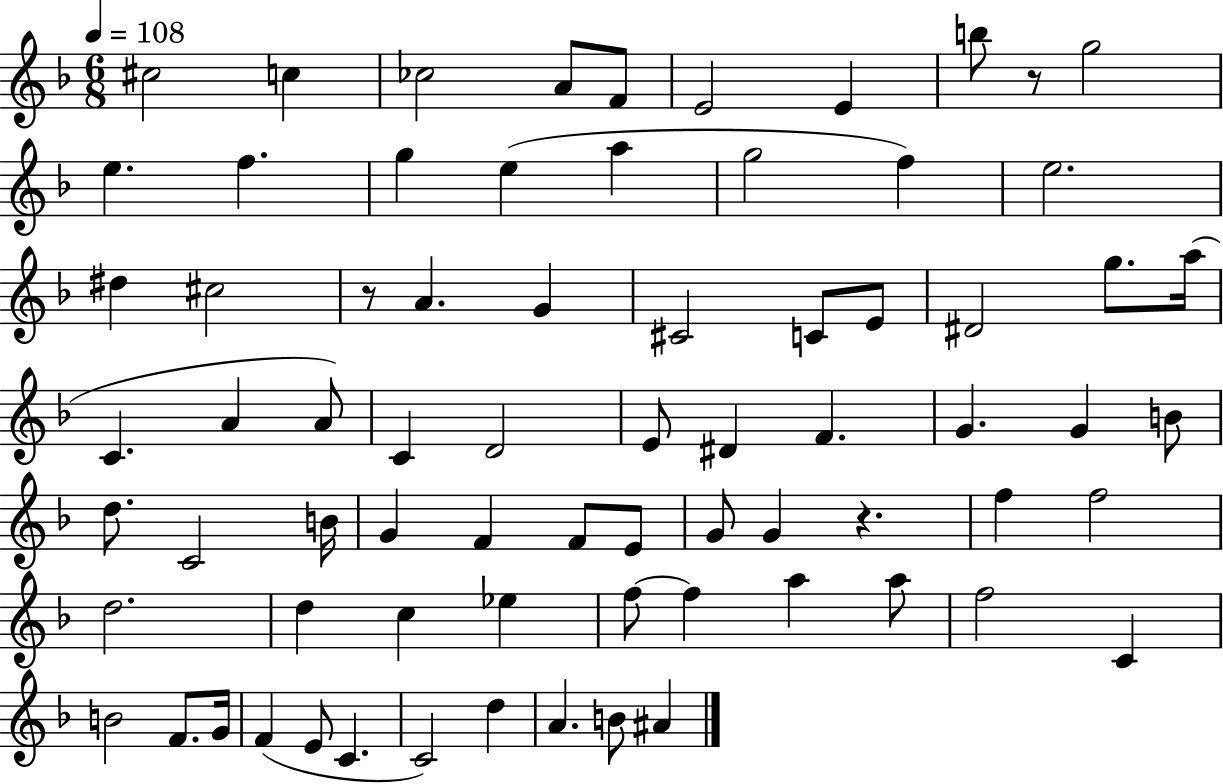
X:1
T:
M:6/8
L:1/8
Q:1/4=108
K:F
^c4 =c2 | _c4 A F | E4 E2 | =b z g4 |
e3 f3 | g2 (e2 a2 | g4 f2) | e6 |
^d2 ^c4 | z A3 G2 | ^C4 =C E | ^D4 g3/2 (a/2 |
C3 A2 A) | C2 D4 | E ^D2 F3 | G3 G2 =B |
d3/2 C4 =B/2 | G2 F2 F E | G G2 z3 | f2 f4 |
d6 | d2 c2 _e2 | f- f2 a2 a | f4 C2 |
=B4 F3/2 G/2 | (F2 E C3 | C4) d2 | A3 =B ^A2 |]